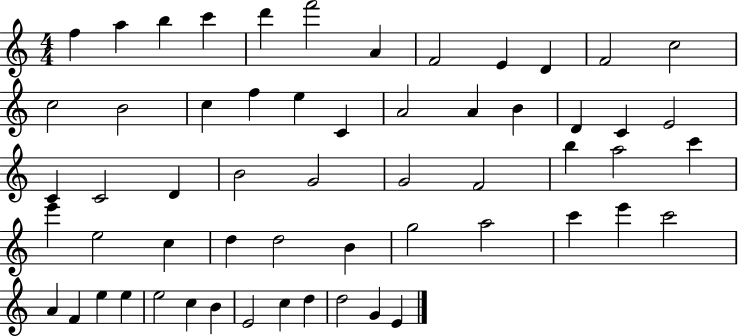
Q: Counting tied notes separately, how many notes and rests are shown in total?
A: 58